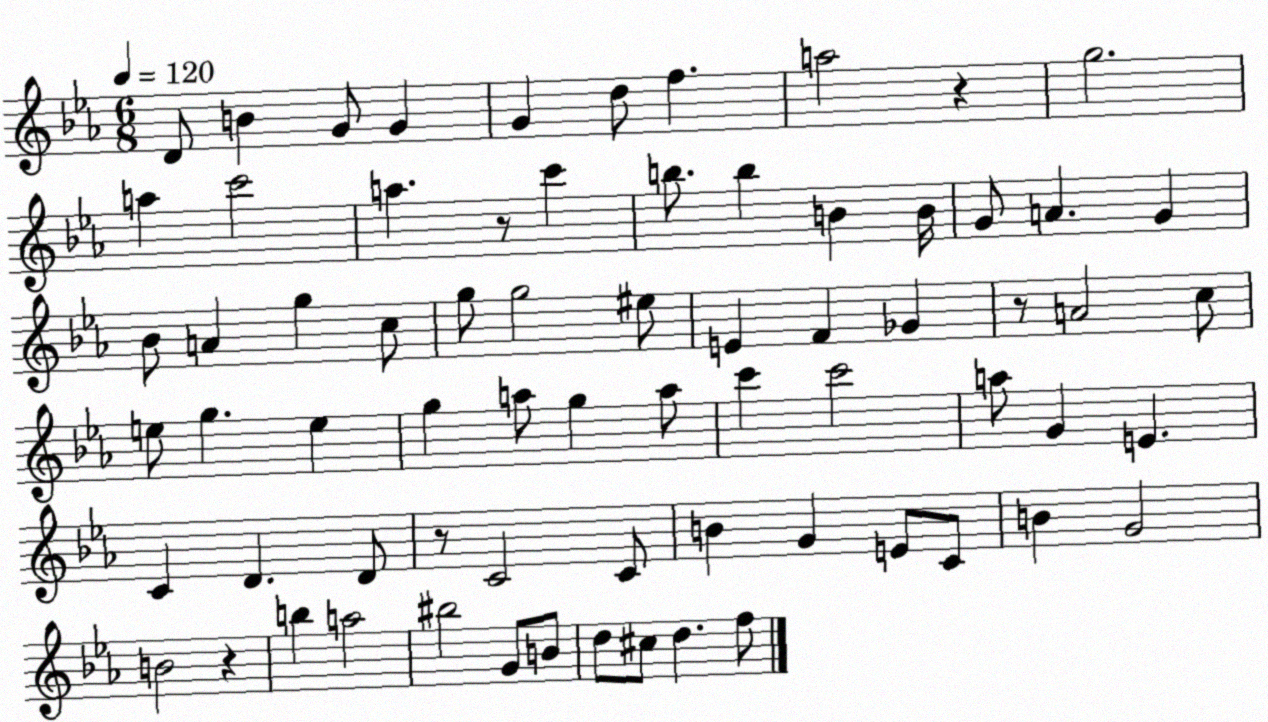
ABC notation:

X:1
T:
M:6/8
L:1/8
Q:1/4=120
K:Eb
D =B2 G G2 | G2 d f3 | =a4 z2 | g6 |
=a2 c'4 | =a3 z c'2 | =b3/2 =b2 =B2 =B/2 | G =A3 G2 |
B =A2 g2 c | g g4 ^e | =E2 F2 _G2 | z =A4 c |
=e g3 =e2 | g2 =a g2 =a | c'2 c'4 | =a G2 =E3 |
C2 D3 D | z C4 C | =B2 G2 =E C | =B2 G4 |
=B4 z2 | =b2 =a4 | ^b4 G =B | d ^c d3 f |]